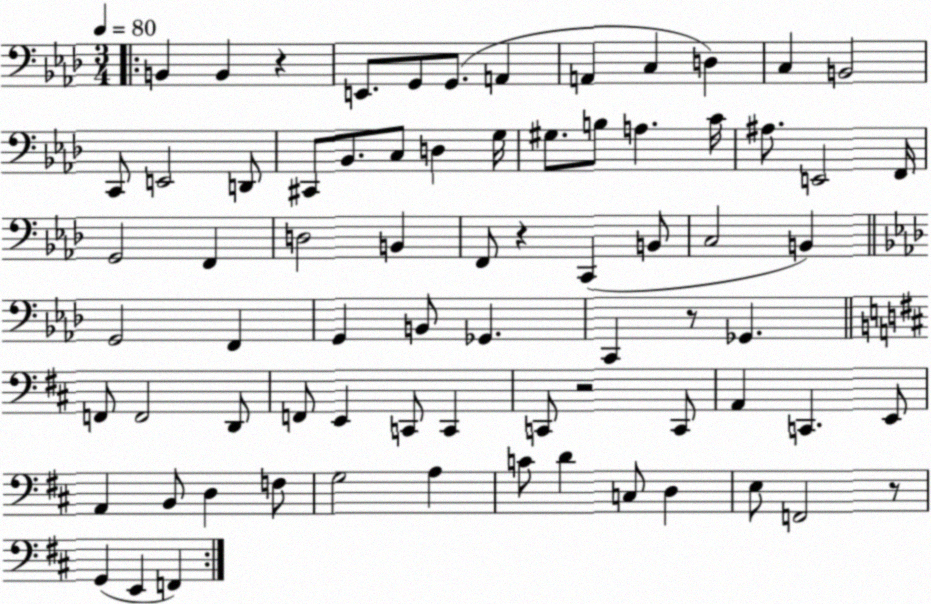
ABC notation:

X:1
T:
M:3/4
L:1/8
Q:1/4=80
K:Ab clef=bass
|: =B,,2 =B,,2 z2 | =E,,3/2 G,, (G,,3/2 =A,,2 | =A,,2 C,2 =D,2) | C,2 =B,,4 |
C,, =E,,4 =D,, | ^C,, B,,3/2 =C, =D,2 G,/2 | ^G,3/2 =B, =A,3 C/2 | ^A,3/2 =E,,4 F,,/2 |
G,,4 F,,2 | =D,4 =B,,2 | F,, z2 (C,,2 =B,, | C,4 =B,,2) ||
K:Ab clef=bass
G,,4 F,,2 | G,,2 =B,, _G,,3 | C,,2 z _G,,3 ||
K:D clef=bass
=F,, =F,,4 D,, | =F,, E,,2 =C,, =C,,2 | =C,, z4 =C,, | A,,2 =C,,3 E,, |
A,,2 B,, D,2 =F, | G,4 A,2 | =C D2 =C, D,2 | E, =F,,4 z |
(G,,2 E,,2 =F,,2) :|